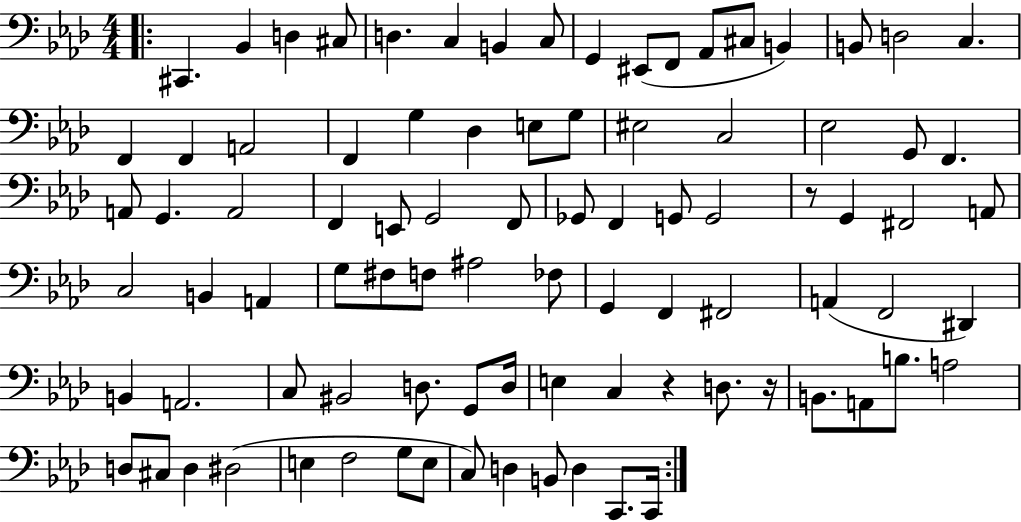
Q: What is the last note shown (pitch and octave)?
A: C2